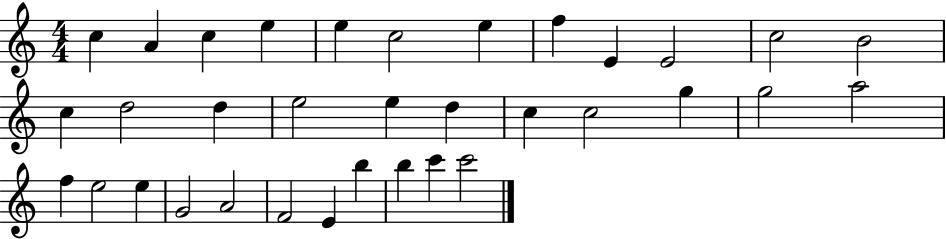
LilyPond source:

{
  \clef treble
  \numericTimeSignature
  \time 4/4
  \key c \major
  c''4 a'4 c''4 e''4 | e''4 c''2 e''4 | f''4 e'4 e'2 | c''2 b'2 | \break c''4 d''2 d''4 | e''2 e''4 d''4 | c''4 c''2 g''4 | g''2 a''2 | \break f''4 e''2 e''4 | g'2 a'2 | f'2 e'4 b''4 | b''4 c'''4 c'''2 | \break \bar "|."
}